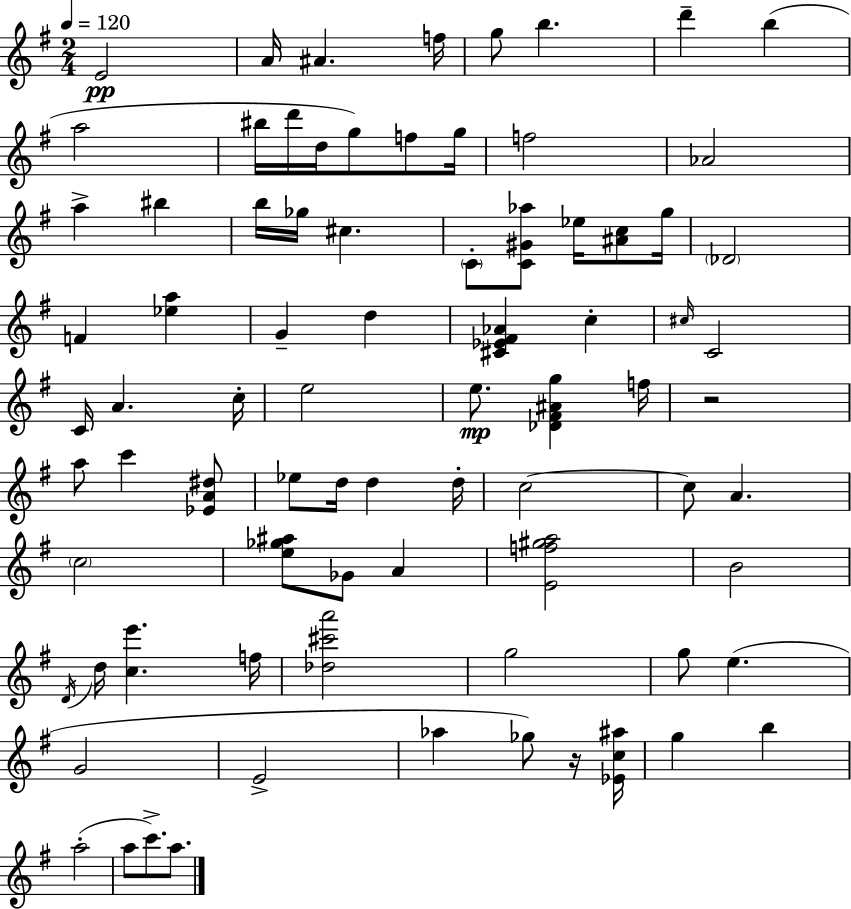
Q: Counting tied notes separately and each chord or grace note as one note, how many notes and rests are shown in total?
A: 80